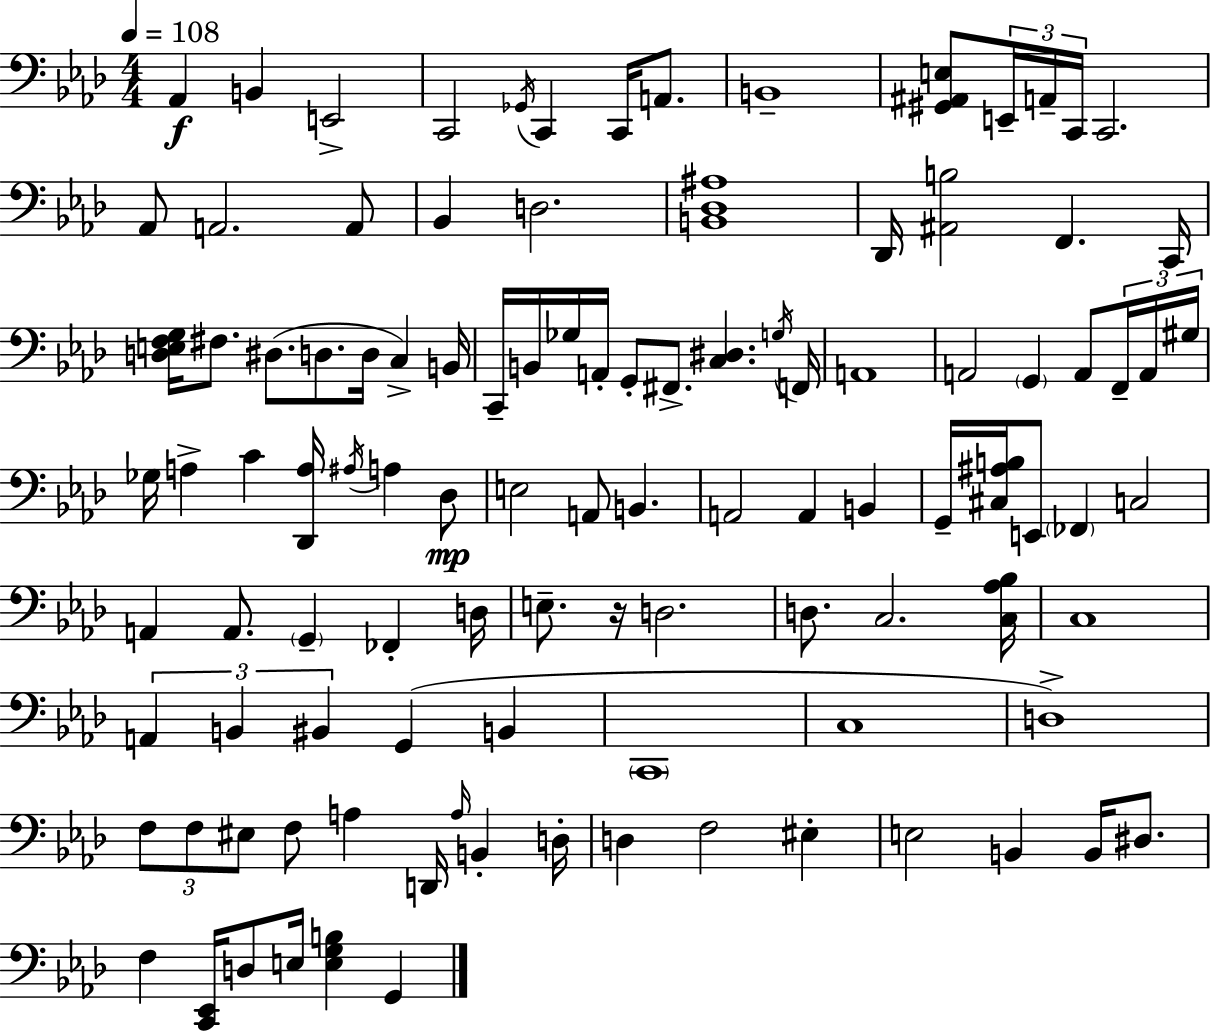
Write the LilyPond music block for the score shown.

{
  \clef bass
  \numericTimeSignature
  \time 4/4
  \key aes \major
  \tempo 4 = 108
  aes,4\f b,4 e,2-> | c,2 \acciaccatura { ges,16 } c,4 c,16 a,8. | b,1-- | <gis, ais, e>8 \tuplet 3/2 { e,16-- a,16-- c,16 } c,2. | \break aes,8 a,2. a,8 | bes,4 d2. | <b, des ais>1 | des,16 <ais, b>2 f,4. c,16 | \break <d e f g>16 fis8. dis8.( d8. d16 c4->) b,16 | c,16-- b,16 ges16 a,16-. g,8-. fis,8.-> <c dis>4. \acciaccatura { g16 } f,16 | a,1 | a,2 \parenthesize g,4 a,8 \tuplet 3/2 { f,16-- a,16 gis16 } | \break ges16 a4-> c'4 <des, a>16 \acciaccatura { ais16 } a4 des8\mp | e2 a,8 b,4. | a,2 a,4 b,4 | g,16-- <cis ais b>16 e,8 \parenthesize fes,4 c2 | \break a,4 a,8. \parenthesize g,4-- fes,4-. d16 | e8.-- r16 d2. | d8. c2. <c aes bes>16 | c1 | \break \tuplet 3/2 { a,4 b,4 bis,4 } g,4( b,4 | \parenthesize c,1 | c1 | d1->) | \break \tuplet 3/2 { f8 f8 eis8 } f8 a4 d,16 \grace { a16 } b,4-. d16-. | d4 f2 eis4-. | e2 b,4 b,16 dis8. | f4 <c, ees,>16 d8 e16 <e g b>4 g,4 | \break \bar "|."
}